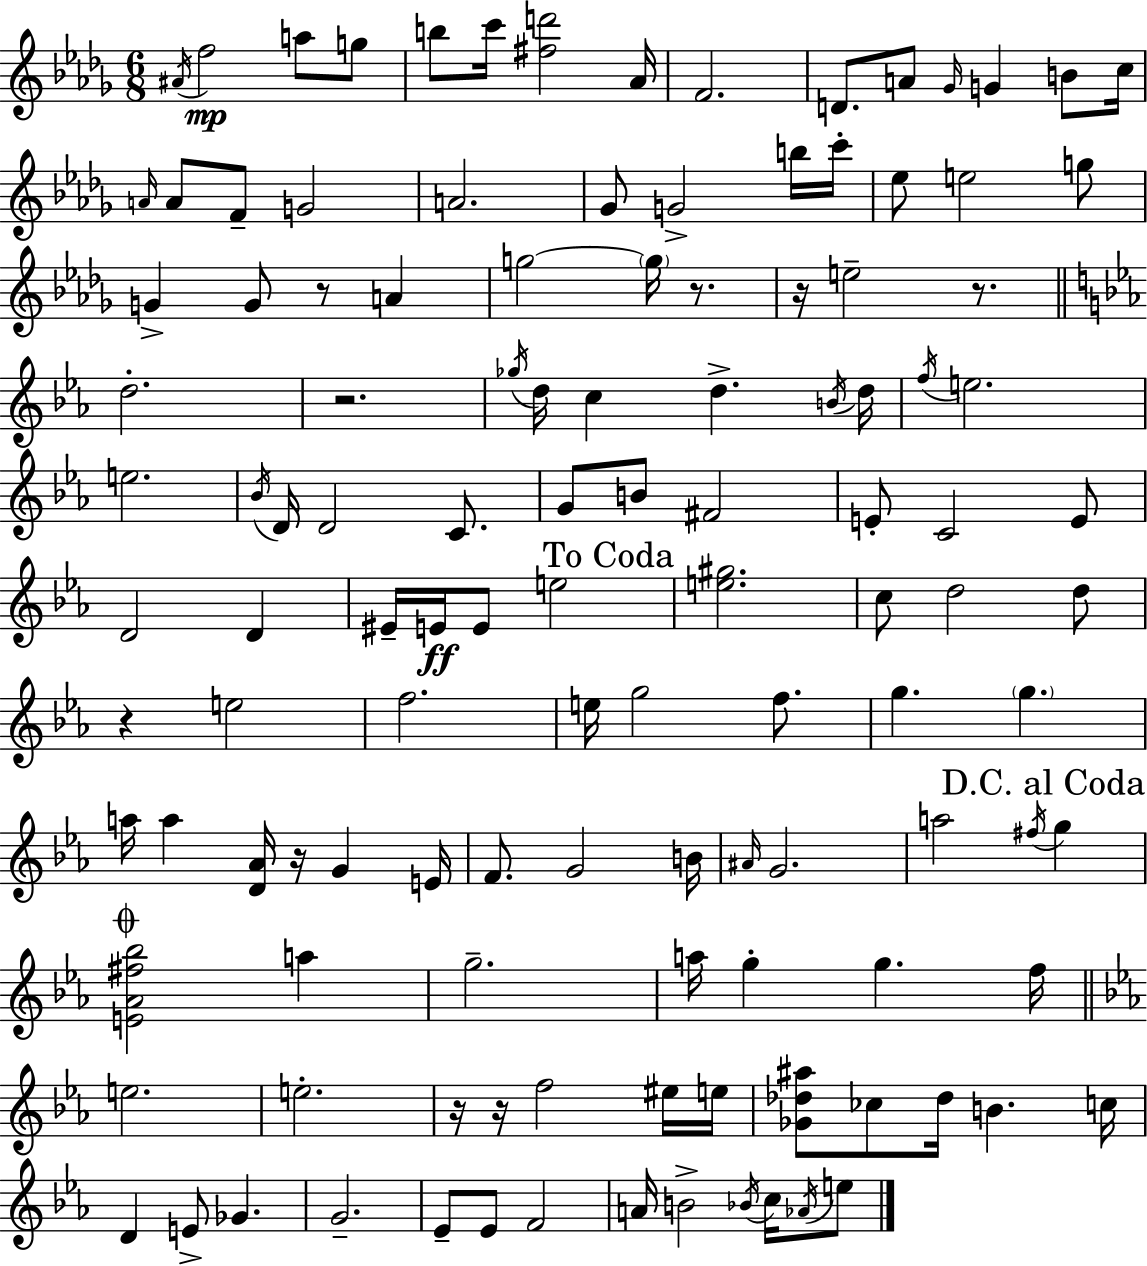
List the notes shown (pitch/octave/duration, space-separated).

{A#4/s} F5/h A5/e G5/e B5/e C6/s [F#5,D6]/h Ab4/s F4/h. D4/e. A4/e {Gb4/s} G4/q B4/e C5/s {A4/s} A4/e F4/e G4/h A4/h. Gb4/e G4/h B5/s C6/s Eb5/e E5/h G5/e G4/q G4/e R/e A4/q G5/h G5/s R/e. R/s E5/h R/e. D5/h. R/h. {Gb5/s} D5/s C5/q D5/q. {B4/s} D5/s {F5/s} E5/h. E5/h. {Bb4/s} D4/s D4/h C4/e. G4/e B4/e F#4/h E4/e C4/h E4/e D4/h D4/q E#4/s E4/s E4/e E5/h [E5,G#5]/h. C5/e D5/h D5/e R/q E5/h F5/h. E5/s G5/h F5/e. G5/q. G5/q. A5/s A5/q [D4,Ab4]/s R/s G4/q E4/s F4/e. G4/h B4/s {A#4/s} G4/h. A5/h {F#5/s} G5/q [E4,Ab4,F#5,Bb5]/h A5/q G5/h. A5/s G5/q G5/q. F5/s E5/h. E5/h. R/s R/s F5/h E#5/s E5/s [Gb4,Db5,A#5]/e Cb5/e Db5/s B4/q. C5/s D4/q E4/e Gb4/q. G4/h. Eb4/e Eb4/e F4/h A4/s B4/h {Bb4/s} C5/s {Ab4/s} E5/e